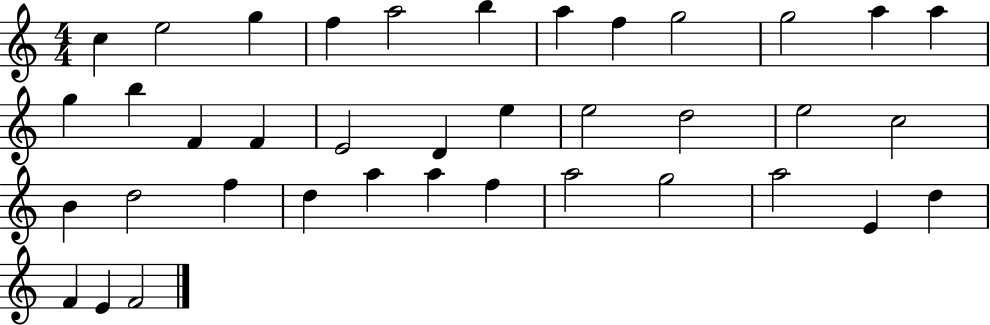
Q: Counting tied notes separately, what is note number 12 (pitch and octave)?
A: A5